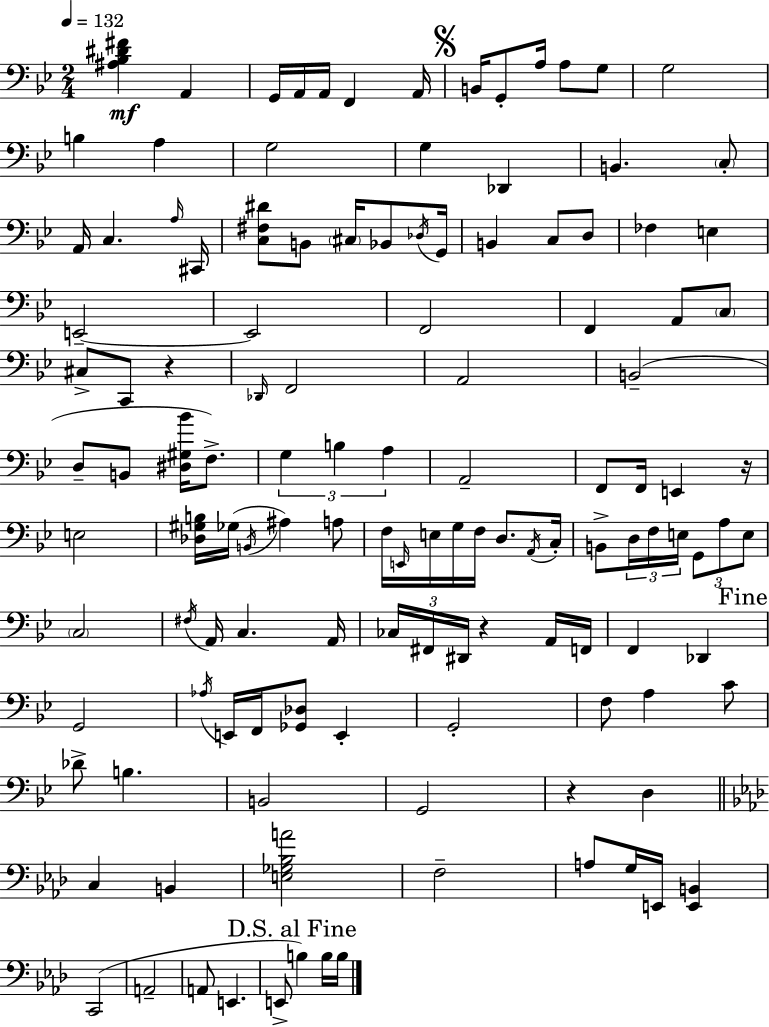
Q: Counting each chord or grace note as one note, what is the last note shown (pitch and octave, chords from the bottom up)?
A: B3